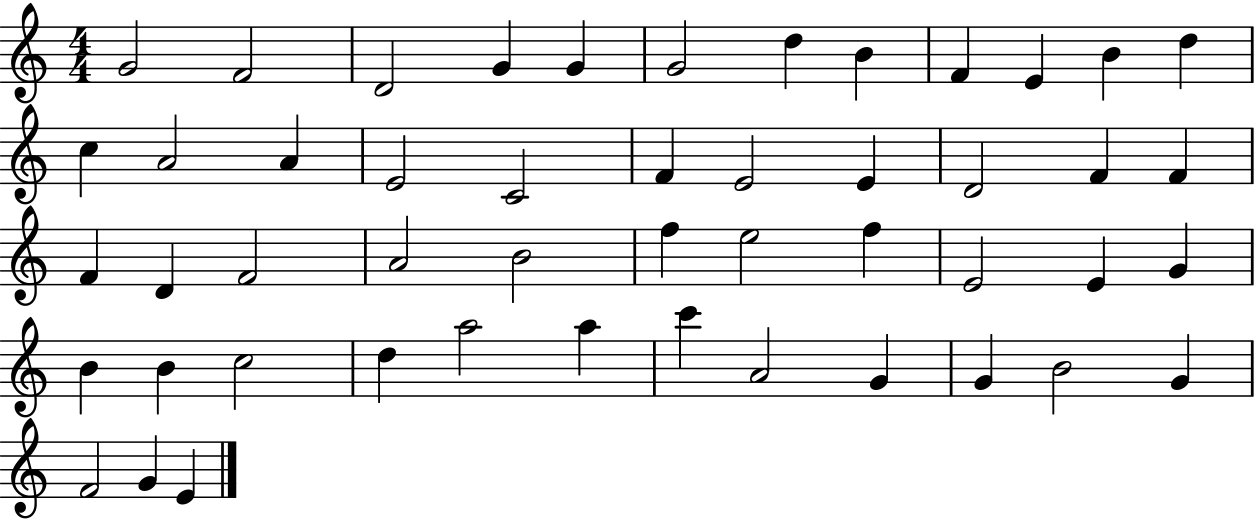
G4/h F4/h D4/h G4/q G4/q G4/h D5/q B4/q F4/q E4/q B4/q D5/q C5/q A4/h A4/q E4/h C4/h F4/q E4/h E4/q D4/h F4/q F4/q F4/q D4/q F4/h A4/h B4/h F5/q E5/h F5/q E4/h E4/q G4/q B4/q B4/q C5/h D5/q A5/h A5/q C6/q A4/h G4/q G4/q B4/h G4/q F4/h G4/q E4/q